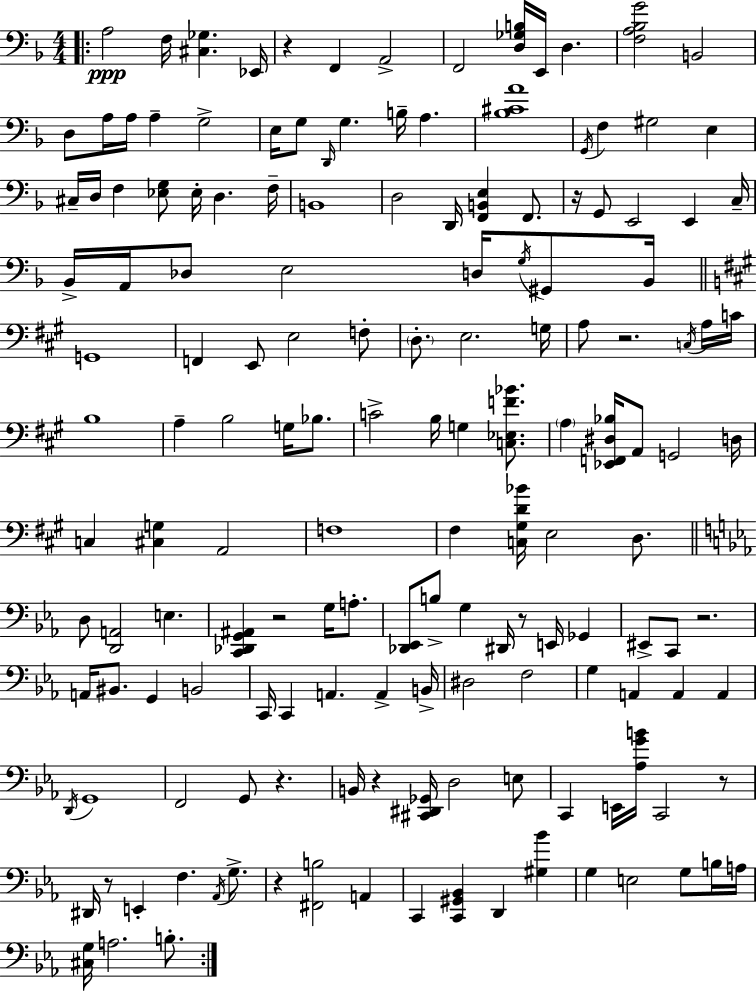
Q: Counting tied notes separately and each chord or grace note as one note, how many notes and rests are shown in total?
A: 157